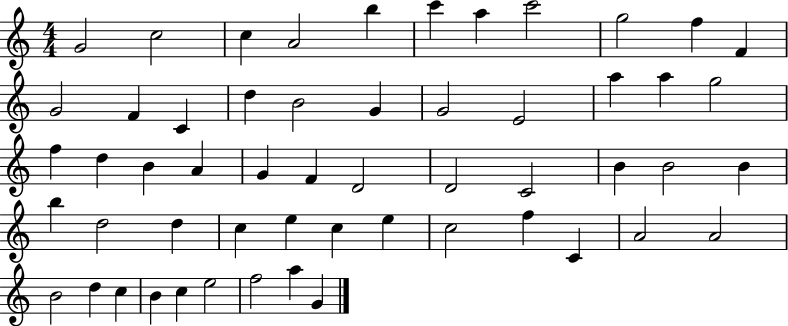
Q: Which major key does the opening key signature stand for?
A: C major